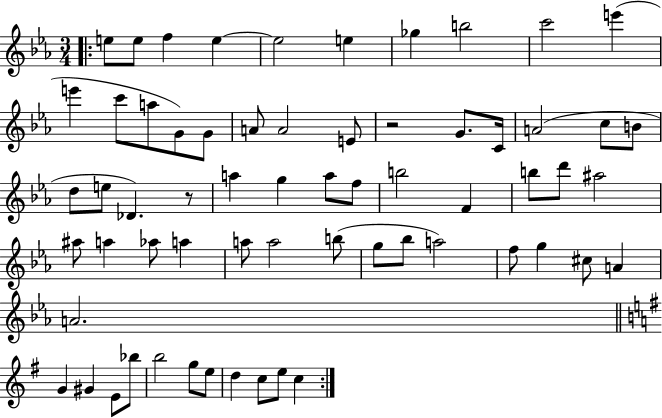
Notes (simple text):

E5/e E5/e F5/q E5/q E5/h E5/q Gb5/q B5/h C6/h E6/q E6/q C6/e A5/e G4/e G4/e A4/e A4/h E4/e R/h G4/e. C4/s A4/h C5/e B4/e D5/e E5/e Db4/q. R/e A5/q G5/q A5/e F5/e B5/h F4/q B5/e D6/e A#5/h A#5/e A5/q Ab5/e A5/q A5/e A5/h B5/e G5/e Bb5/e A5/h F5/e G5/q C#5/e A4/q A4/h. G4/q G#4/q E4/e Bb5/e B5/h G5/e E5/e D5/q C5/e E5/e C5/q